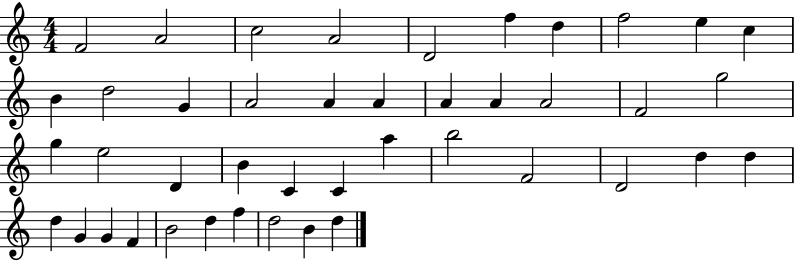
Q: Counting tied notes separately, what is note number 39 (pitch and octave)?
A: D5